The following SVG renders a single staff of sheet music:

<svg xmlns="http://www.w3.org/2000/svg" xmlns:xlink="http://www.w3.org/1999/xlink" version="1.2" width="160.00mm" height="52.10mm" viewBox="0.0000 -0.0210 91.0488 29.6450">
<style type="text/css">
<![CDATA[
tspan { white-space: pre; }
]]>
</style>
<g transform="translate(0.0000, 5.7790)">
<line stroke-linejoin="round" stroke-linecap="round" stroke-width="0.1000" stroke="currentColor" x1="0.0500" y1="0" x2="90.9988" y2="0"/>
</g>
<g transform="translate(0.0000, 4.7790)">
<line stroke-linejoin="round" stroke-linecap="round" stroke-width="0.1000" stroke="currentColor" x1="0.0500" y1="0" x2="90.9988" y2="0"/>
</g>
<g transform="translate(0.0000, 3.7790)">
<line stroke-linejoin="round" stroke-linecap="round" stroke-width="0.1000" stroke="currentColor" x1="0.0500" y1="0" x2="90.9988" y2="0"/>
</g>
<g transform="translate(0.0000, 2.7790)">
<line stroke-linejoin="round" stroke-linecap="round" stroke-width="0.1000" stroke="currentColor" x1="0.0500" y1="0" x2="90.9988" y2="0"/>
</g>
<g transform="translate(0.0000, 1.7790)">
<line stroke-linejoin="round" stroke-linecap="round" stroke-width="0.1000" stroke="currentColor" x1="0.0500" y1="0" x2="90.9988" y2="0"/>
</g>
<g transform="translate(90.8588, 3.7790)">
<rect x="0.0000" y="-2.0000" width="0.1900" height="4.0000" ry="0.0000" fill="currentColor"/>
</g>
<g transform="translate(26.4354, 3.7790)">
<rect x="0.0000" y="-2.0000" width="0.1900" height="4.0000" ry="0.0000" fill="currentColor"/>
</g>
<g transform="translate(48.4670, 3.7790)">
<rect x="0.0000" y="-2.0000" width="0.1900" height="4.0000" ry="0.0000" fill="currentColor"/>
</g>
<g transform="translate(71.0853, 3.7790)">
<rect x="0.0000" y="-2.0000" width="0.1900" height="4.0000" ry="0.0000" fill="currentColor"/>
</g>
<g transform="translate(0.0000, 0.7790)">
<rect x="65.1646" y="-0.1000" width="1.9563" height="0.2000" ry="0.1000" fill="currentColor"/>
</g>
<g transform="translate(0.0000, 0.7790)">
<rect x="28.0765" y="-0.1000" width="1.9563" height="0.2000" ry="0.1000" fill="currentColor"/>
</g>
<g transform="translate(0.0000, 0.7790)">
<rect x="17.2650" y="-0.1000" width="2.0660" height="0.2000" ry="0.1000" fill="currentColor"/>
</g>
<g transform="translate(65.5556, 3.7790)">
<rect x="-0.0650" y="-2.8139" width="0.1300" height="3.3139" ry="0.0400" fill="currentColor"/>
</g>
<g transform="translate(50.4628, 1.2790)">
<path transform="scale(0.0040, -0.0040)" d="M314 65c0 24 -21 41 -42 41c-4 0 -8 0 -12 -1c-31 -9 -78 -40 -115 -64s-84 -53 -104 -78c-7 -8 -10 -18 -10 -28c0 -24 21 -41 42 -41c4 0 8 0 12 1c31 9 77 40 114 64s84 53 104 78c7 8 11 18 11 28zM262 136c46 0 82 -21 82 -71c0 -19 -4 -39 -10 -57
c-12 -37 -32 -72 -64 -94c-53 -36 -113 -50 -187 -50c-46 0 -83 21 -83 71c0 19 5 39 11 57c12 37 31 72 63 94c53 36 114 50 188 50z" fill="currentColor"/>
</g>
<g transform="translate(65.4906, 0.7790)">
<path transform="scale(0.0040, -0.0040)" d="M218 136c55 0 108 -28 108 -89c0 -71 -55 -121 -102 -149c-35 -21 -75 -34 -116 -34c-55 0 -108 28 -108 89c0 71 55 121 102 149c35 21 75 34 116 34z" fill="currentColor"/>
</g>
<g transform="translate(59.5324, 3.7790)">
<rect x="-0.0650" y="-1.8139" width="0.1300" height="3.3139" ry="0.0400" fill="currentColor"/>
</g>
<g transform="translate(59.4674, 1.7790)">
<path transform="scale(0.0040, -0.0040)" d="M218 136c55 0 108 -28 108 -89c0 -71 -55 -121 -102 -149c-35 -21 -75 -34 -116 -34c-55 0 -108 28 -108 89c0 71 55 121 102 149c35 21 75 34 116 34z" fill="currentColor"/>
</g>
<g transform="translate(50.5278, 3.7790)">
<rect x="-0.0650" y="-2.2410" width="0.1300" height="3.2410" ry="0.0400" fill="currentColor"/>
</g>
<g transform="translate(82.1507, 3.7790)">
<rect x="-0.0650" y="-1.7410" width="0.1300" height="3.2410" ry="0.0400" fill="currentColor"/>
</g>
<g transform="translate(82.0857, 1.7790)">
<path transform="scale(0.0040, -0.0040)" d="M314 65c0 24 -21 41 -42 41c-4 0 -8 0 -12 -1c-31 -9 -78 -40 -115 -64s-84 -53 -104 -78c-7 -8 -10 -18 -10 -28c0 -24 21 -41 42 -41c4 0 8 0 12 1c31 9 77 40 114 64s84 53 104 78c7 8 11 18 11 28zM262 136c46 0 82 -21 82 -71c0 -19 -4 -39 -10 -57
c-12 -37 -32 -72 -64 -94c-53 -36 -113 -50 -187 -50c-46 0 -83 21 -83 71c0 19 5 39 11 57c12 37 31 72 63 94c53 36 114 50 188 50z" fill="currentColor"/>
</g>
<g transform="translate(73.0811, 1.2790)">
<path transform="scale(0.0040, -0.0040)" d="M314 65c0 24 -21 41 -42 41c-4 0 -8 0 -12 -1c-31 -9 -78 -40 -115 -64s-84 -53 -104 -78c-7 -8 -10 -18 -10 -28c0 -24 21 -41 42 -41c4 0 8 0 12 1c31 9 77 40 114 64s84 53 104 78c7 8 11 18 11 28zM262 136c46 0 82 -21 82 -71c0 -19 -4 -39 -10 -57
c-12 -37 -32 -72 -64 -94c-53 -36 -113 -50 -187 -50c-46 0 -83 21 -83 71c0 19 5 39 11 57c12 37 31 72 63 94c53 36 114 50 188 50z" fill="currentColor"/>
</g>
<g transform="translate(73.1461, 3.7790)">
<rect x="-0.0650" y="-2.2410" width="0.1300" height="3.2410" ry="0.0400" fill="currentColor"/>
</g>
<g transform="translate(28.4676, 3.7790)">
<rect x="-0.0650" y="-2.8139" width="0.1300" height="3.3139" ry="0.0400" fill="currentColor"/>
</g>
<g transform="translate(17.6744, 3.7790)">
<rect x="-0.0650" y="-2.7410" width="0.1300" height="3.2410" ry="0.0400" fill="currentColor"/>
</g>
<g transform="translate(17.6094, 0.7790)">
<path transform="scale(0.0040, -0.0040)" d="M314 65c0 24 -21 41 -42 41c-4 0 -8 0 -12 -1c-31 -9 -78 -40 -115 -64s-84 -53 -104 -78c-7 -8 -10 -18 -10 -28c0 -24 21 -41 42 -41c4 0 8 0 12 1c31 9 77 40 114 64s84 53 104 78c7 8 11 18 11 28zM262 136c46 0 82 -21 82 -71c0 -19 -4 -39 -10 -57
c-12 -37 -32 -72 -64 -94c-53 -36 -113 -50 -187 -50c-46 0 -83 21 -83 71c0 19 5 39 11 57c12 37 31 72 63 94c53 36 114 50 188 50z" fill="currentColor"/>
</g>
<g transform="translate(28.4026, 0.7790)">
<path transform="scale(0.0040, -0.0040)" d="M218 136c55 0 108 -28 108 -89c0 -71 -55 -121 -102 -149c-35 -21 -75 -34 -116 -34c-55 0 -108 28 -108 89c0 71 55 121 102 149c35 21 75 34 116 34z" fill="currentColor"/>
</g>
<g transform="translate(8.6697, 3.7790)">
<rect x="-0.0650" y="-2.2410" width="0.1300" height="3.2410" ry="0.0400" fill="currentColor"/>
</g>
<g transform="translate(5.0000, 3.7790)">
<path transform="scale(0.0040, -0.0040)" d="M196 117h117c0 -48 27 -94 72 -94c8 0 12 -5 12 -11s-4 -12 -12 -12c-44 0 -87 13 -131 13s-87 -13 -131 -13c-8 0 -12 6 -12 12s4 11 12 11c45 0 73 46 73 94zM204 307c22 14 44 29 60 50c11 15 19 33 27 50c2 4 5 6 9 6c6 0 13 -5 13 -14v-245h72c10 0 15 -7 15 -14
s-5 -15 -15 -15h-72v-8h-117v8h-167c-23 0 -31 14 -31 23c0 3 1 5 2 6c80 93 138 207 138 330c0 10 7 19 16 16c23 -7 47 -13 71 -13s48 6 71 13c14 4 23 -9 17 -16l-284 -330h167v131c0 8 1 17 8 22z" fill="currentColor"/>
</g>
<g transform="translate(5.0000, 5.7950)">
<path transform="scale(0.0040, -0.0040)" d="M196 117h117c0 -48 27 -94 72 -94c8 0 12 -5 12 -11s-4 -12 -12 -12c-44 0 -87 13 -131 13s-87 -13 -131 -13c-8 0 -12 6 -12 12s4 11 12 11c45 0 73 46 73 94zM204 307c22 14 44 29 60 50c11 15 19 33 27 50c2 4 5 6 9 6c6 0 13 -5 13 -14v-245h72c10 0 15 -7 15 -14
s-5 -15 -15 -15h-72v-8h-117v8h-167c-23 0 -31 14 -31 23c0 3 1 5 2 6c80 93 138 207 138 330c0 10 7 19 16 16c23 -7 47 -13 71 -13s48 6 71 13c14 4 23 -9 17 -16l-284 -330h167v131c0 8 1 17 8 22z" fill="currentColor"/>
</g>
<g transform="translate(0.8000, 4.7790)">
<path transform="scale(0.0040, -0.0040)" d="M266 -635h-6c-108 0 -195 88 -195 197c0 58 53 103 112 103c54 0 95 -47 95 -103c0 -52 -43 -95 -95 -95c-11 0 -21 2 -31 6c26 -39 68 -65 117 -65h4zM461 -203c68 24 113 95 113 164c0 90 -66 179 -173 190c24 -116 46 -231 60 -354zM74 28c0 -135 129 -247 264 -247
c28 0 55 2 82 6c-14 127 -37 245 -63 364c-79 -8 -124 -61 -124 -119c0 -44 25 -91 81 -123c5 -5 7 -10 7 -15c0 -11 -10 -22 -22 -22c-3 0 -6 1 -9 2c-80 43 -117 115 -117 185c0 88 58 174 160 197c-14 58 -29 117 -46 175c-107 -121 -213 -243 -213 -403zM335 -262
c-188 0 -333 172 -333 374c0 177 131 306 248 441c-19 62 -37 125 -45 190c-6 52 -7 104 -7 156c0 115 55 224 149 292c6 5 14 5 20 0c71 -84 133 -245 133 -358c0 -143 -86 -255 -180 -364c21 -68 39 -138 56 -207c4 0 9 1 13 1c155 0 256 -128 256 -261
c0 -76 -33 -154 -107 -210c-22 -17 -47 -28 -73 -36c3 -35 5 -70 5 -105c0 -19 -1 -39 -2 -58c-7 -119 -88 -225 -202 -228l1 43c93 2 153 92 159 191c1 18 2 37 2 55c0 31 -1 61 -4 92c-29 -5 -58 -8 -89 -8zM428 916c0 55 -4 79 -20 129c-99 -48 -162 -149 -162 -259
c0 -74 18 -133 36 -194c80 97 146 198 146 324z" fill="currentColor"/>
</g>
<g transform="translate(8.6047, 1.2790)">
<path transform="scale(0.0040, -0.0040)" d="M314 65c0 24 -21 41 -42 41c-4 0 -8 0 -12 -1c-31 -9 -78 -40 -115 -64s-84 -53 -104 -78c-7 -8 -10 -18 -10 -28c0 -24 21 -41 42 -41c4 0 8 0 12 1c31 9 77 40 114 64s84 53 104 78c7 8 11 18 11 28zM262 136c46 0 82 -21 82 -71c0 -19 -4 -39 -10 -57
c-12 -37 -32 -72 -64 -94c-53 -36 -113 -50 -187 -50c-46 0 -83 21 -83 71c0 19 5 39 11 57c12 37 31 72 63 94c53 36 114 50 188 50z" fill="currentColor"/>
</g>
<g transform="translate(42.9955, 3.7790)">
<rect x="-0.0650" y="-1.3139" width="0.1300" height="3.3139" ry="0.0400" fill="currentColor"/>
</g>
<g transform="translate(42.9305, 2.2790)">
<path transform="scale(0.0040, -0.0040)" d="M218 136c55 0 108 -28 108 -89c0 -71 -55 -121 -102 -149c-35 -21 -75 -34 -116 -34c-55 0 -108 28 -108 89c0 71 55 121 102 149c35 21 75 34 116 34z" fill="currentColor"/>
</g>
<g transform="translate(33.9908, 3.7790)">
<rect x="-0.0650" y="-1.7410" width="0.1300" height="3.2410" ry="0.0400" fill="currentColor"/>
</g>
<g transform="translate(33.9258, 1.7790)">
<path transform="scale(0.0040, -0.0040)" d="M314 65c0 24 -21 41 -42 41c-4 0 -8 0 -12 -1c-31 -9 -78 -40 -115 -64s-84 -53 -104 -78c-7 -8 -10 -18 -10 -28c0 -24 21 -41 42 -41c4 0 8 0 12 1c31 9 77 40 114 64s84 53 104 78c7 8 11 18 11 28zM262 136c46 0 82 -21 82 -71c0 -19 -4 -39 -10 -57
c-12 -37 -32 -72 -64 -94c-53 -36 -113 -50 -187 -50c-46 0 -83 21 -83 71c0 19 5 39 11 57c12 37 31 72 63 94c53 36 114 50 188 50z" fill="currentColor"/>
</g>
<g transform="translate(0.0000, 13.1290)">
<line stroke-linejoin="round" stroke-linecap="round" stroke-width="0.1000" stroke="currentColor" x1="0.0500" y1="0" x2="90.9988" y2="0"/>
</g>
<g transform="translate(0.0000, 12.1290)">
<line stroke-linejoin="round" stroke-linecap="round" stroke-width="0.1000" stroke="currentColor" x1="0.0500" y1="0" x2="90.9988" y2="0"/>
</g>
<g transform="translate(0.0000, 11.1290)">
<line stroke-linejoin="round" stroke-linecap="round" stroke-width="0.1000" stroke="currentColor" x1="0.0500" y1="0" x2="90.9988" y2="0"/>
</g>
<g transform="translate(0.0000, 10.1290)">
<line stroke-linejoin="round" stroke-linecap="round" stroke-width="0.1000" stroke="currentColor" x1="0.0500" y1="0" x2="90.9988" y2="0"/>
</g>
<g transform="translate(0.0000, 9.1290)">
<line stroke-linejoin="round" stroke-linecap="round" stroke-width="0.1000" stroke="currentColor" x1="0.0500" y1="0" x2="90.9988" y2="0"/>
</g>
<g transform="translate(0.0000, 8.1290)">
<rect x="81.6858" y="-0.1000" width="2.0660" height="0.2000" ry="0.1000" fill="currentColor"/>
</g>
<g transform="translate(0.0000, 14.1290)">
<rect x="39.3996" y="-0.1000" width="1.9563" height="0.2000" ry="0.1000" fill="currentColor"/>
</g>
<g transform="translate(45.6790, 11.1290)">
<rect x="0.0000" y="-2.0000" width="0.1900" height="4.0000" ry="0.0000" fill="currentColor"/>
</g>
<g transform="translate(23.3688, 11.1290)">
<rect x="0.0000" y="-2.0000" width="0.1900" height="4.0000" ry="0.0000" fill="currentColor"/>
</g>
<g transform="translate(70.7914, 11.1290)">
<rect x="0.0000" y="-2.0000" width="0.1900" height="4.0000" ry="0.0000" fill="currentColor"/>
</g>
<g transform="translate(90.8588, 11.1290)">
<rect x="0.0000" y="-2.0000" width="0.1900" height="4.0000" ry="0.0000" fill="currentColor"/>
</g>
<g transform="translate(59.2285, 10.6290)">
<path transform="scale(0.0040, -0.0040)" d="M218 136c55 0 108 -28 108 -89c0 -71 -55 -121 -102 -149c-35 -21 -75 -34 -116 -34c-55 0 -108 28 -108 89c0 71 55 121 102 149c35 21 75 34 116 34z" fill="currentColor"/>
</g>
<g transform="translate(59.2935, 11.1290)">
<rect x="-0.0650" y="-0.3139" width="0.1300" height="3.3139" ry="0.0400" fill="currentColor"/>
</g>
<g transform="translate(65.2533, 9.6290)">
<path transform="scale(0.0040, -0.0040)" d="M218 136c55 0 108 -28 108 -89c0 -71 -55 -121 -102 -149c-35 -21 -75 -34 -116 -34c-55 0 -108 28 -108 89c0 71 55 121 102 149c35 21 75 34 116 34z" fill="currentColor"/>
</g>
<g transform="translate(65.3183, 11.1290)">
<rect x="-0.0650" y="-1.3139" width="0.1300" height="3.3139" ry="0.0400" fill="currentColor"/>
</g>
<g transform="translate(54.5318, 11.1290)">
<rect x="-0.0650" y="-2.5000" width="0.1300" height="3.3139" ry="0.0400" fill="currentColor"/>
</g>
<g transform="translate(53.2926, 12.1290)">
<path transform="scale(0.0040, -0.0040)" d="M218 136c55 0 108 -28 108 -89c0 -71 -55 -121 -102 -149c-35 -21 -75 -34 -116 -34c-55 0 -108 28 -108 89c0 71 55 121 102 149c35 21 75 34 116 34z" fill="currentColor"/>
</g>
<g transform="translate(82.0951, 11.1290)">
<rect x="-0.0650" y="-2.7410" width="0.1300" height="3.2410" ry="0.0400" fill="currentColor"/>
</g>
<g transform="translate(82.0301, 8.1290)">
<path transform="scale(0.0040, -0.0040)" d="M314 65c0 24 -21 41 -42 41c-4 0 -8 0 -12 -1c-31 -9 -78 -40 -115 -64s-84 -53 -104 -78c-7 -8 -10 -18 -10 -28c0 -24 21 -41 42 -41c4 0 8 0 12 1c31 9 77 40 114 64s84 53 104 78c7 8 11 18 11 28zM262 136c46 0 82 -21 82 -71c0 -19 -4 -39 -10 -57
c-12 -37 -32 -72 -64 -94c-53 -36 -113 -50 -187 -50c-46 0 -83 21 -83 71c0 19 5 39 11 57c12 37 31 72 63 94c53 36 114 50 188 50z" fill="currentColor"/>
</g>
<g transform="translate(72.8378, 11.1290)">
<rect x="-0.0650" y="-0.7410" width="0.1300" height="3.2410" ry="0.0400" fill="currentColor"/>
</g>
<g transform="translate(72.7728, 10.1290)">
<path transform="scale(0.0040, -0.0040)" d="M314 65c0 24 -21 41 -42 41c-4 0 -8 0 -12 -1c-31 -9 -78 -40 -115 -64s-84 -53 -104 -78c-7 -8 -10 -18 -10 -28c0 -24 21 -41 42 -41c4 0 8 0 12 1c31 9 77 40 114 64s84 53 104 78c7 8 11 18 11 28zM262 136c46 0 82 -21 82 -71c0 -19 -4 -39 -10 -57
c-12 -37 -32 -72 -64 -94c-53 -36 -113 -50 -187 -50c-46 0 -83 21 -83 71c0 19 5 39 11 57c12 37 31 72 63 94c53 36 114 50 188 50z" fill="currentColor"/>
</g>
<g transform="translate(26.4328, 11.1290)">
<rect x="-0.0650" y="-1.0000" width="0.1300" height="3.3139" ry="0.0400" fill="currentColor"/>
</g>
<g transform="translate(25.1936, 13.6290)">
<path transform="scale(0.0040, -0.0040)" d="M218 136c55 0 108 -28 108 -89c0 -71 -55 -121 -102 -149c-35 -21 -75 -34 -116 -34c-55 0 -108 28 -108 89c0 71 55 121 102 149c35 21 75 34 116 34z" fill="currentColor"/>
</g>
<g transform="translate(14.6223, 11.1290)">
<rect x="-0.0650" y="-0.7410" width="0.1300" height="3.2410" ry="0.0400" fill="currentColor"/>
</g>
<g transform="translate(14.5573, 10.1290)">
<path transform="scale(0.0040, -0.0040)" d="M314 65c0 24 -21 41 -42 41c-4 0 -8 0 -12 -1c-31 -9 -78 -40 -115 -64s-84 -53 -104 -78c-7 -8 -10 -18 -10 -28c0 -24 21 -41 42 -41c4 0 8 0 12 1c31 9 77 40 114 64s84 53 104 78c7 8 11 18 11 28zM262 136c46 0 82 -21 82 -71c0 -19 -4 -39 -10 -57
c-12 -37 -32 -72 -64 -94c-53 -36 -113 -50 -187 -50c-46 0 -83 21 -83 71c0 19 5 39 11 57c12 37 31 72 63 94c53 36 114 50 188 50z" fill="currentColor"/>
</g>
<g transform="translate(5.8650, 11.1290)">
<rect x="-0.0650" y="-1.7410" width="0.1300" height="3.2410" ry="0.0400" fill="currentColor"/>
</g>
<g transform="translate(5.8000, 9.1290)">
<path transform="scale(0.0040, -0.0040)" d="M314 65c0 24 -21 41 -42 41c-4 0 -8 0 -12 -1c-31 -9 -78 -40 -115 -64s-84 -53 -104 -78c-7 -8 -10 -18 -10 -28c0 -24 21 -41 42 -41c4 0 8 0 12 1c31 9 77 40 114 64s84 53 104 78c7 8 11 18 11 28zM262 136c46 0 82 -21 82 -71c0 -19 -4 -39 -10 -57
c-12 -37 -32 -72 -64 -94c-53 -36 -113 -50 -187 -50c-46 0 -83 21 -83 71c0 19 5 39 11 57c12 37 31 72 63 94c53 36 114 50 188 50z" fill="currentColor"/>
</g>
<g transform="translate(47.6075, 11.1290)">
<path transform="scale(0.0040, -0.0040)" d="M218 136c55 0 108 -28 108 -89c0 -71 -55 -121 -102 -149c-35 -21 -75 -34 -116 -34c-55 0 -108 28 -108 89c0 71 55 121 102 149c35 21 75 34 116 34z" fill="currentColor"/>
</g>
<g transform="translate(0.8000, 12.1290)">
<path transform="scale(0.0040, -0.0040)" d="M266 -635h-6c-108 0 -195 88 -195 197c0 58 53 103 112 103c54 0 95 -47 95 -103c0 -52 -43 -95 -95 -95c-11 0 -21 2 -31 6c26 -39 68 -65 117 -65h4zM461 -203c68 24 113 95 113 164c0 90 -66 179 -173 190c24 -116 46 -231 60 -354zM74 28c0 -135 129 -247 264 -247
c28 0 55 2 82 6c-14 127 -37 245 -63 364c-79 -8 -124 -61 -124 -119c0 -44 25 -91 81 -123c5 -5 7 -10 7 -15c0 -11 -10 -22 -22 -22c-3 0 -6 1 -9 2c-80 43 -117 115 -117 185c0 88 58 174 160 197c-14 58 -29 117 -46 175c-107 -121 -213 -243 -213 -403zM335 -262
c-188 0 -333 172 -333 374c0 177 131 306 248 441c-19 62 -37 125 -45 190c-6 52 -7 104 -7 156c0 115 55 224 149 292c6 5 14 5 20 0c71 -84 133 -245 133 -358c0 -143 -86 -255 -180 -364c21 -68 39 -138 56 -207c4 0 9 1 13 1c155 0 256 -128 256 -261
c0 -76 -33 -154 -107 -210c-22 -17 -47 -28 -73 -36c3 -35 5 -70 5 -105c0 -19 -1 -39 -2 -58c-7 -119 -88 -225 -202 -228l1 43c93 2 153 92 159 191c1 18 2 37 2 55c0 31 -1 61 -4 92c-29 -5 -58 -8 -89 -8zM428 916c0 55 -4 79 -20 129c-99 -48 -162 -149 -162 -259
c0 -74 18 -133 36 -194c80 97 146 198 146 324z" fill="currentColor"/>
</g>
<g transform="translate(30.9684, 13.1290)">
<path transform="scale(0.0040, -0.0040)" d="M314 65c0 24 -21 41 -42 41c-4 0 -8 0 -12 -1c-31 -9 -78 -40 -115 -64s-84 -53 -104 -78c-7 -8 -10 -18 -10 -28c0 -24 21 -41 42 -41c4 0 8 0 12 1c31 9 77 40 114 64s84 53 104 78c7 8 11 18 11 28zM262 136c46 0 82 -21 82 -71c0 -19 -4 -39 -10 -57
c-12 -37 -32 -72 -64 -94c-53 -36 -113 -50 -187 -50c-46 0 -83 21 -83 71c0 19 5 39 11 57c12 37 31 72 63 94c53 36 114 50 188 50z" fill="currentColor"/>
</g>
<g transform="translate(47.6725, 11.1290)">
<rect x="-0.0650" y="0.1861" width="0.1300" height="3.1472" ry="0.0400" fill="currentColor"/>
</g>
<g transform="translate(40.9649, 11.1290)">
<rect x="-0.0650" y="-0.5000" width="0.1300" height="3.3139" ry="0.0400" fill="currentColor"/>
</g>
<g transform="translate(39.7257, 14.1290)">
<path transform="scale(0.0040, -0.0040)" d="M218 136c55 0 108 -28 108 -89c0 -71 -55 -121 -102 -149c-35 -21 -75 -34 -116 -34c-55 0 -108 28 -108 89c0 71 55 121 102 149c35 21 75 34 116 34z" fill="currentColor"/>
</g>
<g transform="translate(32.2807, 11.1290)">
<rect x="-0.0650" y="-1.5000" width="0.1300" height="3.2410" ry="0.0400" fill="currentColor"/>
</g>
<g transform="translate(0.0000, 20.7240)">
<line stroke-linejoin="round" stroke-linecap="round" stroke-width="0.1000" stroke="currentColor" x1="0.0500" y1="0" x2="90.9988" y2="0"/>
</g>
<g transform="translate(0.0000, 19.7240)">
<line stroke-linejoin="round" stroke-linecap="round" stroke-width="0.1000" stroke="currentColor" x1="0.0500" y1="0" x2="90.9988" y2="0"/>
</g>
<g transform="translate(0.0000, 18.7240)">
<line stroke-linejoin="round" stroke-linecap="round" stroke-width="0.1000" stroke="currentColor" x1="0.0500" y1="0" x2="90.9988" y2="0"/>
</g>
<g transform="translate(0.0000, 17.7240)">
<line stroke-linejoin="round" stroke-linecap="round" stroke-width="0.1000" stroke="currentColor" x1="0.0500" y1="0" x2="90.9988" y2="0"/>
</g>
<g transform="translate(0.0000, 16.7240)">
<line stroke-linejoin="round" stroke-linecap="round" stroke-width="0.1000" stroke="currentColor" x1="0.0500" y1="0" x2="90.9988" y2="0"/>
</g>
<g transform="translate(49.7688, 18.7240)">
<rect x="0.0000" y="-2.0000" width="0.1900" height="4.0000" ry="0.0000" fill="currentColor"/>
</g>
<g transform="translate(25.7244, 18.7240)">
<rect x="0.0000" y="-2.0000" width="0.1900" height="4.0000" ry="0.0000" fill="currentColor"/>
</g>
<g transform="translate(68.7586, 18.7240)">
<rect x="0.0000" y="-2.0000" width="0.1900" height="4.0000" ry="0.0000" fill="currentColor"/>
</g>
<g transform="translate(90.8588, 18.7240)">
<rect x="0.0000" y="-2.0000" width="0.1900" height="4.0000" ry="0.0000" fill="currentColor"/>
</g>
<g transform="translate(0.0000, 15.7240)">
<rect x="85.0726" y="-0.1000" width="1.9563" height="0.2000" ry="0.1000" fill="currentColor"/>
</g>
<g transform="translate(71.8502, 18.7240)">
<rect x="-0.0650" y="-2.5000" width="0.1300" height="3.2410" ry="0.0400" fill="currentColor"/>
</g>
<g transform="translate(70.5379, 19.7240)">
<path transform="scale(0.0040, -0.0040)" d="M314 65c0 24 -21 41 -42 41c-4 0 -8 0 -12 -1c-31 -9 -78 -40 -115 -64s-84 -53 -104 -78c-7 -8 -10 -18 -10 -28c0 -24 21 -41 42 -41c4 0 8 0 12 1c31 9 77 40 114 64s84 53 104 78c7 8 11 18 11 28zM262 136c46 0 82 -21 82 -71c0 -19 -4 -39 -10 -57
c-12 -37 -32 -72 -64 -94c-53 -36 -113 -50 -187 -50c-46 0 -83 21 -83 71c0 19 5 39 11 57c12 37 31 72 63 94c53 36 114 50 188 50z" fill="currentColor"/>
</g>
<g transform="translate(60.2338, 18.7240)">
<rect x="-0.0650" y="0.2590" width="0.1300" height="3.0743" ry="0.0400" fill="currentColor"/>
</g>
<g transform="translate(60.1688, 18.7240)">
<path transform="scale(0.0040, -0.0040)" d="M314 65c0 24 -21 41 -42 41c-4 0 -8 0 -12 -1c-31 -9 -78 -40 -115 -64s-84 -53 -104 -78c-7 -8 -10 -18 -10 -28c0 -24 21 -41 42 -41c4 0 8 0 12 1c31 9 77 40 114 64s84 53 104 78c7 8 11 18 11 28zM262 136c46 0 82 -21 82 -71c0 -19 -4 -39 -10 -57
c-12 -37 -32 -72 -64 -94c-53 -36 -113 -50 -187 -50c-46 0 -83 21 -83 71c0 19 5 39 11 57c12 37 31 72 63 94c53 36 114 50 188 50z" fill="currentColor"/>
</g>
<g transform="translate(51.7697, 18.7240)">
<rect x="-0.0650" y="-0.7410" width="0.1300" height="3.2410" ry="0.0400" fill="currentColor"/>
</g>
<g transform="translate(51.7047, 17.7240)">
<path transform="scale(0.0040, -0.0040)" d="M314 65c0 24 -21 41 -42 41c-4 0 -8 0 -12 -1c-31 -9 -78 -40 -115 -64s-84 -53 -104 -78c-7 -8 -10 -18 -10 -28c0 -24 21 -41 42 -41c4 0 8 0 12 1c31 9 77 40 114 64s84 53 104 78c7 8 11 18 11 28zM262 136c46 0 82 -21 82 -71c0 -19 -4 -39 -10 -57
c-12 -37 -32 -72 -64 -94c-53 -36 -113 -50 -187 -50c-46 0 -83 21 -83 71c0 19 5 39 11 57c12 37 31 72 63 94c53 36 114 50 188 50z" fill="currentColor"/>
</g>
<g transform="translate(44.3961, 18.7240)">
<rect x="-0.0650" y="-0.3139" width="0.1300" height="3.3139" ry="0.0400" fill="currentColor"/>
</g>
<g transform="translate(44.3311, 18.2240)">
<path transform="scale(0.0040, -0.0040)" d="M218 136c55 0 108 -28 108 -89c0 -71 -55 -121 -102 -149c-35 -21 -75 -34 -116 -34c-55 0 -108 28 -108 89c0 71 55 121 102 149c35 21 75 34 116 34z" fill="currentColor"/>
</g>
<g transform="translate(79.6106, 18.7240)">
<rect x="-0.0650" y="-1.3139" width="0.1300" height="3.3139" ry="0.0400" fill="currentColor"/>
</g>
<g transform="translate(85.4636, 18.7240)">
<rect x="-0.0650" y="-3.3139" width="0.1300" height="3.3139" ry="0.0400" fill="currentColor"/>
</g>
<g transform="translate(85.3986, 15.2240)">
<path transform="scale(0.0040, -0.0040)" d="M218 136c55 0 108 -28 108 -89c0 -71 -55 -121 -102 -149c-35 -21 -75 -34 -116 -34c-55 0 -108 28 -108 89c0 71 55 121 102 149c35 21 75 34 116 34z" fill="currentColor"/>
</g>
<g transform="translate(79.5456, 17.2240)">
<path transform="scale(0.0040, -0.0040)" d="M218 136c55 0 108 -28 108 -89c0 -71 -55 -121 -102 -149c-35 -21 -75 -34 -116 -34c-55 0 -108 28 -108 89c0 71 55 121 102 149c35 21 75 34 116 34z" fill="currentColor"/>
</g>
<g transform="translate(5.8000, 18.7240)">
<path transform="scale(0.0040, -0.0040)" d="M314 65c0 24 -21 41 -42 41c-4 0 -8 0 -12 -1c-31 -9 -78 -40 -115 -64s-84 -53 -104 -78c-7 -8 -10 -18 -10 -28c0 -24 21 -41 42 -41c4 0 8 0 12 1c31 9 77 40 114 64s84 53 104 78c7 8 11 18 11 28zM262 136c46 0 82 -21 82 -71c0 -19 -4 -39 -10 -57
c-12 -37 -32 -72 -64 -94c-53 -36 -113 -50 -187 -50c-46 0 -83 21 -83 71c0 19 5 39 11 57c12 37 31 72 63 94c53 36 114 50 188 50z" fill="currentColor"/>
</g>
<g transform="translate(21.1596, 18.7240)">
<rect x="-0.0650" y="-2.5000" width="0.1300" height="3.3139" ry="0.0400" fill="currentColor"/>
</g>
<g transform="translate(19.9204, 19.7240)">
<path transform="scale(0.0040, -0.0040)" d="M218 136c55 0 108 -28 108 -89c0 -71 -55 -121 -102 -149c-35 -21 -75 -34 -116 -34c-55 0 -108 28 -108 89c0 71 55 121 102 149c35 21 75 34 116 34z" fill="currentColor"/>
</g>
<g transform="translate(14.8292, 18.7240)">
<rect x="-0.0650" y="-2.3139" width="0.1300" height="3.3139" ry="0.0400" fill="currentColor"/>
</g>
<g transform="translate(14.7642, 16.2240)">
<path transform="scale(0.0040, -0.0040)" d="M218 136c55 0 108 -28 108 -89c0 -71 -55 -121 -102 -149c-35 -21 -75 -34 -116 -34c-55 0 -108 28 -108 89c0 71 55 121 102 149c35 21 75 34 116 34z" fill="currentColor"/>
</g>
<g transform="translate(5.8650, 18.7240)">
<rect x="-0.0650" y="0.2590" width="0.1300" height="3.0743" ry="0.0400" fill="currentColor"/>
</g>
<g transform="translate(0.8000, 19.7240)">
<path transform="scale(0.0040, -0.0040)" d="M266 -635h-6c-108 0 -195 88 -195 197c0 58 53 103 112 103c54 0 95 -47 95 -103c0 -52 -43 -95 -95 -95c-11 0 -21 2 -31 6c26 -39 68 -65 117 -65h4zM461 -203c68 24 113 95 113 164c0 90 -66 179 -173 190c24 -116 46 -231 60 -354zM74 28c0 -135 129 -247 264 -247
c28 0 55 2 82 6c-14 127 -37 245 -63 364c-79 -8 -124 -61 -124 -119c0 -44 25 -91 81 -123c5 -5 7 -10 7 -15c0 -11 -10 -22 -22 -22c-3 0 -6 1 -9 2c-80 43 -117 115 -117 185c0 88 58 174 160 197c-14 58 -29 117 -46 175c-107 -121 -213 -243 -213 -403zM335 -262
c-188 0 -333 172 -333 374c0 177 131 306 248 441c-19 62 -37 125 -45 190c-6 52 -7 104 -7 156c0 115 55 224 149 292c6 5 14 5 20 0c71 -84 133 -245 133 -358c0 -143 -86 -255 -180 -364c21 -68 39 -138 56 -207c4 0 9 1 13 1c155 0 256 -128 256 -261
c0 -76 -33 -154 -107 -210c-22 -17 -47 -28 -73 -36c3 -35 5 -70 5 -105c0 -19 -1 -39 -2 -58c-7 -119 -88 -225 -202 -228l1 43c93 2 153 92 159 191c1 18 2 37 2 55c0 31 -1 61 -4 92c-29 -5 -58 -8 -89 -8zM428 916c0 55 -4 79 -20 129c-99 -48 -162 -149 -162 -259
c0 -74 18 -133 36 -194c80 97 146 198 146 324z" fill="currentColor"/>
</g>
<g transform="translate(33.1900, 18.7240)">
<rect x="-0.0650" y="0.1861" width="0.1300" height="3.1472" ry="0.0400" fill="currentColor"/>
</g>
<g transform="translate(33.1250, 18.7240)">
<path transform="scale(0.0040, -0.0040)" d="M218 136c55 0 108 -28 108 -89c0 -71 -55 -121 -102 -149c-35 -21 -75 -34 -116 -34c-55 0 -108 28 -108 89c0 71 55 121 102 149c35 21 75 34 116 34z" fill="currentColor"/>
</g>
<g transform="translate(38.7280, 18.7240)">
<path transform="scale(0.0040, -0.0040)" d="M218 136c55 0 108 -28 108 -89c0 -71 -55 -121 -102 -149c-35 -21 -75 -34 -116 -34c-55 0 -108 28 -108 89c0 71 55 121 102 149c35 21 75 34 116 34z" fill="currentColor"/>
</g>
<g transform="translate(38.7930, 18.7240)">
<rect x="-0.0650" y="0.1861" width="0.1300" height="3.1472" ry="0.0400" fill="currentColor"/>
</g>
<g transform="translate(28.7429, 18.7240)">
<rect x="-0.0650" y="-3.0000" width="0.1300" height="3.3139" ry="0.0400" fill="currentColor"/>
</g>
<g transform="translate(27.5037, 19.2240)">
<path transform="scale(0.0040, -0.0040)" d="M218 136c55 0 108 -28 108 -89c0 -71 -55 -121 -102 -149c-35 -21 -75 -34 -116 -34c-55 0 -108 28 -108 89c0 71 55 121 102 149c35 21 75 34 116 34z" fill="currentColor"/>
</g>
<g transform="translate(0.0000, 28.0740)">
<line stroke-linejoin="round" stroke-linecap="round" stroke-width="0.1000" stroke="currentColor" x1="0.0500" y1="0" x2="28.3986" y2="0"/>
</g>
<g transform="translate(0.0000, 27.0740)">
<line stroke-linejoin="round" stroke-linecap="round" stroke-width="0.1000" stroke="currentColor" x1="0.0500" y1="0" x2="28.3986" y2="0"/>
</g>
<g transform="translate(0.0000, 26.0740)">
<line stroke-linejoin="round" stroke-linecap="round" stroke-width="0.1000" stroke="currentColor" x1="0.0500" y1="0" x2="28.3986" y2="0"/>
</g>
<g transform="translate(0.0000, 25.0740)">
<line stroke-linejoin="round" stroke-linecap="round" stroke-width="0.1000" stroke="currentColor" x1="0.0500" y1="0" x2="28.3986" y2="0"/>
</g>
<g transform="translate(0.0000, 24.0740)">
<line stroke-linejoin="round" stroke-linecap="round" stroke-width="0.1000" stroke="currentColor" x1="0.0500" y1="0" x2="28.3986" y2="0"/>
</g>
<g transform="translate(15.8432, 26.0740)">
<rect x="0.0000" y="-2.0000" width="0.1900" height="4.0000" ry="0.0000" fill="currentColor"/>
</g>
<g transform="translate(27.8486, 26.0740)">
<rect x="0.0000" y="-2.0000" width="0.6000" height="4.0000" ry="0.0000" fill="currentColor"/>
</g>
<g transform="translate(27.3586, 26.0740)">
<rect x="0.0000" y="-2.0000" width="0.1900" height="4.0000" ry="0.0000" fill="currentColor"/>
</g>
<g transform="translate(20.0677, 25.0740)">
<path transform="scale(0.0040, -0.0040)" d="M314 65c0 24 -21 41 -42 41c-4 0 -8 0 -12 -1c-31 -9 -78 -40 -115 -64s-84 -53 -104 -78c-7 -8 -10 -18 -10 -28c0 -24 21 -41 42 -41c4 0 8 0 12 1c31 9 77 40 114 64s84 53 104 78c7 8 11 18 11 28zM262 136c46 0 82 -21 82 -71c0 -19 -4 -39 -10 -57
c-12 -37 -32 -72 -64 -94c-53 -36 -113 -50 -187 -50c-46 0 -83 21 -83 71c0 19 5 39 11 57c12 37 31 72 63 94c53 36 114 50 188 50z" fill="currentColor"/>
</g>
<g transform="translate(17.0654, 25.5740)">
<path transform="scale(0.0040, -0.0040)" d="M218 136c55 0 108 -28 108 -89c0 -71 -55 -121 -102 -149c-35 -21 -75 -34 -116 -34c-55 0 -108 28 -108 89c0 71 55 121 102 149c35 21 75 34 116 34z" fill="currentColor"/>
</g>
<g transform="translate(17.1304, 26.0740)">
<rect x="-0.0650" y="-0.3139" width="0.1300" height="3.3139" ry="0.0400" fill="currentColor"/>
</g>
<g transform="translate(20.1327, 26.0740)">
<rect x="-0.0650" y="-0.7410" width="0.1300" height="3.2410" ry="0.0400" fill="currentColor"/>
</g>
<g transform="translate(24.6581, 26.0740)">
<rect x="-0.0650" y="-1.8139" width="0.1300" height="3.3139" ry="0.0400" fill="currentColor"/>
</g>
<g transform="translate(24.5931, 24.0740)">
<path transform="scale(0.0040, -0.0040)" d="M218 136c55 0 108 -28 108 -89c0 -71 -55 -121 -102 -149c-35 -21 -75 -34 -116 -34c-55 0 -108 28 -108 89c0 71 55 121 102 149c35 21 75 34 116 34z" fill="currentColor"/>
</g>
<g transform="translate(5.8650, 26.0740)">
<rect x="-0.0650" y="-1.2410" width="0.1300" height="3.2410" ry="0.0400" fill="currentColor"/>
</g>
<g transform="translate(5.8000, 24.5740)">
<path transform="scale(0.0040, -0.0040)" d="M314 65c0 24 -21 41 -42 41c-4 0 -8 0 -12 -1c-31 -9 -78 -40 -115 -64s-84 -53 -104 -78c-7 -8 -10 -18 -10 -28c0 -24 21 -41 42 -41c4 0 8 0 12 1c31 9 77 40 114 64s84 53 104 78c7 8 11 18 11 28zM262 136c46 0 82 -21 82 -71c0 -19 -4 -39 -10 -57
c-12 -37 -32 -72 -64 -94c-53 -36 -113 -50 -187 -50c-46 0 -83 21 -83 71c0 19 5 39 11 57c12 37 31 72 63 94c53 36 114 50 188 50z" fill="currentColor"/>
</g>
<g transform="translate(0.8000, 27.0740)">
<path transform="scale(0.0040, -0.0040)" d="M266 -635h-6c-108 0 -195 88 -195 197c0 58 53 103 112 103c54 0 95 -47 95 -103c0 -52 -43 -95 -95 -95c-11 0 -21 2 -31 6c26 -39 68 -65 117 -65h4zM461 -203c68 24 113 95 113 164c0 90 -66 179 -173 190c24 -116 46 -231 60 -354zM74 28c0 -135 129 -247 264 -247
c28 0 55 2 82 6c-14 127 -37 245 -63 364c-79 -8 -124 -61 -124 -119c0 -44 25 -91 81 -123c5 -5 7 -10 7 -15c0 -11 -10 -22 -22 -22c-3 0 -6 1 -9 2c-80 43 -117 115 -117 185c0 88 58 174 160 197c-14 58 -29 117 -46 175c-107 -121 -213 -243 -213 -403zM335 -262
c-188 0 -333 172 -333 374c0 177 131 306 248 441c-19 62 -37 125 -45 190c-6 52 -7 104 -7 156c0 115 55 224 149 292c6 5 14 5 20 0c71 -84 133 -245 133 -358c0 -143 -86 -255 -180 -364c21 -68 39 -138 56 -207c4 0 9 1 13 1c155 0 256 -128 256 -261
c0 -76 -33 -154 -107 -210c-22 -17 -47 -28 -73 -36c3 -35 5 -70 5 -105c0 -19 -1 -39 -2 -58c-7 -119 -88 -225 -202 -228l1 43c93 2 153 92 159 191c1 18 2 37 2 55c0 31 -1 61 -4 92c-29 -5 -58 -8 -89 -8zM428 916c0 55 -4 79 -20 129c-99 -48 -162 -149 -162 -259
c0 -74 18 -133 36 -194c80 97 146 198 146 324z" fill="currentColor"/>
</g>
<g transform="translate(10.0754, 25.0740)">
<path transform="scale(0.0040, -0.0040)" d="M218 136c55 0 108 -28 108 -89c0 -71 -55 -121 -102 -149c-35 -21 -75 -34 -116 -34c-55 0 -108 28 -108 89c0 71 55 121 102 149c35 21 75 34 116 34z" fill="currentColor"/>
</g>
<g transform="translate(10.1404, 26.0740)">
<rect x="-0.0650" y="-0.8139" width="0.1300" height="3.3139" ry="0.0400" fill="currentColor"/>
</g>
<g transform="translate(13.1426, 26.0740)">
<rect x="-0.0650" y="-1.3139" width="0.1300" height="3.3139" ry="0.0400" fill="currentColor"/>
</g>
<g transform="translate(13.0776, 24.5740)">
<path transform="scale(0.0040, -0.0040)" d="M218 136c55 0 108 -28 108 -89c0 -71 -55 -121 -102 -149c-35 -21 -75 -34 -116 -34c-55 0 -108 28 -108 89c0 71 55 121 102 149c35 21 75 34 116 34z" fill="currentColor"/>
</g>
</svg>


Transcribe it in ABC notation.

X:1
T:
M:4/4
L:1/8
K:C
g4 a4 | a2 f4 e2 | g4 f2 a2 | g4 f4 |
f4 d4 | D2 E4 C2 | B2 G2 c2 e2 | d4 a4 |
B4 g2 G2 | A2 B2 B2 c2 | d4 B4 | G4 e2 b2 |
e4 d2 e2 | c2 d4 f2 |]